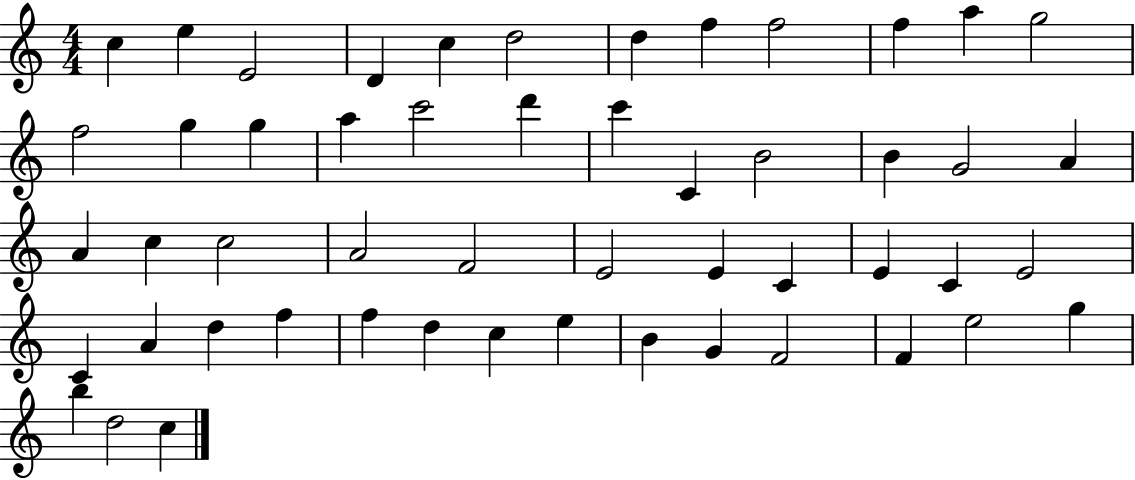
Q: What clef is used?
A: treble